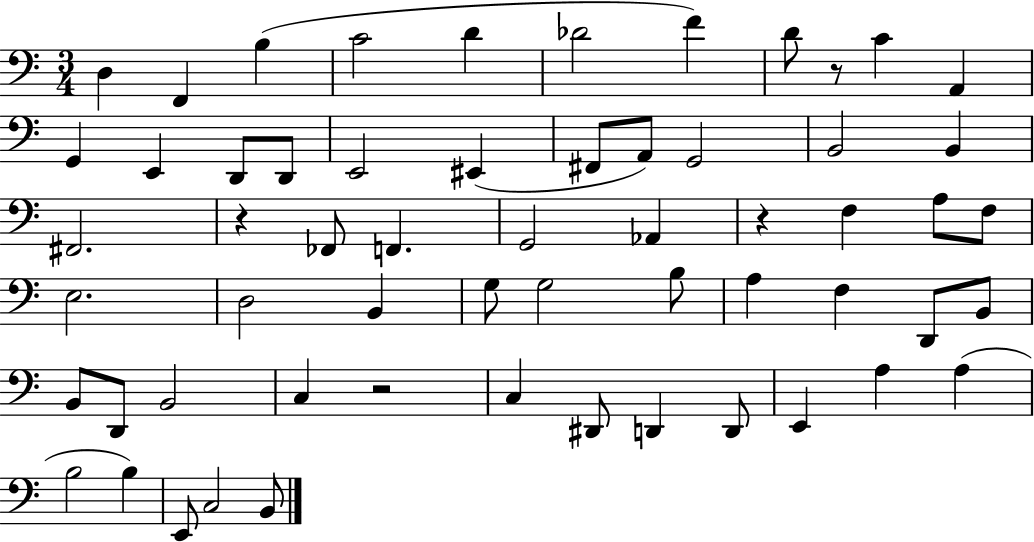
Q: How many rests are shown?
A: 4